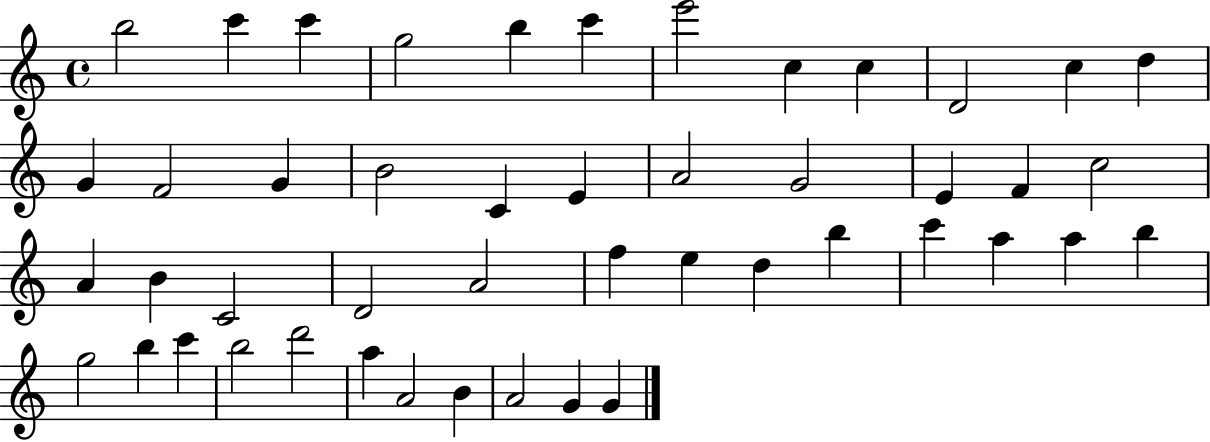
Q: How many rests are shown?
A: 0